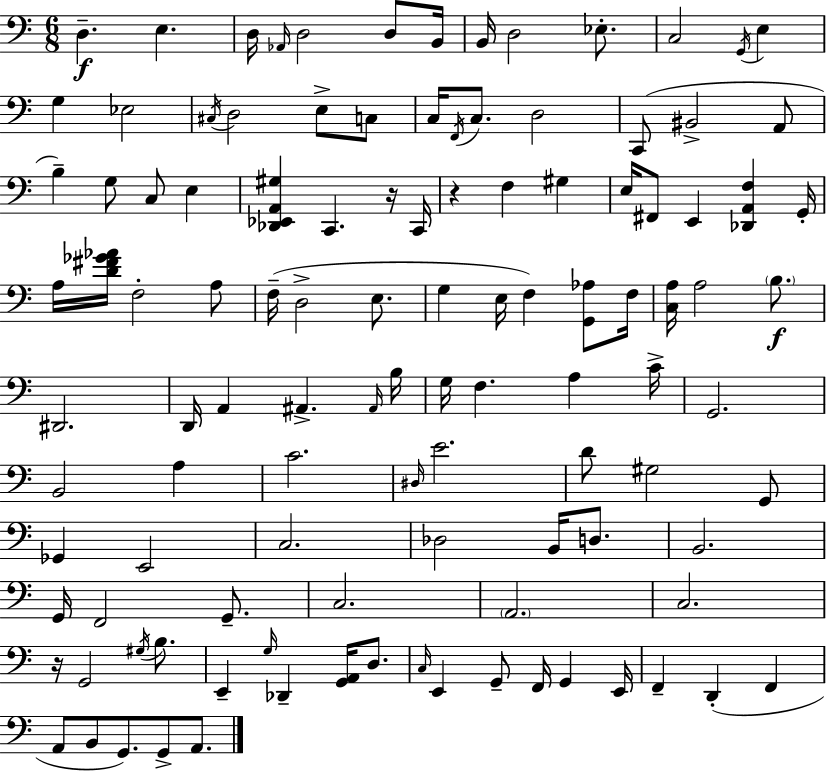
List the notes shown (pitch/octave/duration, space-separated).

D3/q. E3/q. D3/s {Ab2/s} D3/h D3/e B2/s B2/s D3/h Eb3/e. C3/h {G2/s} E3/q G3/q Eb3/h {C#3/s} D3/h E3/e C3/e C3/s {F2/s} C3/e. D3/h C2/e B#2/h A2/e B3/q G3/e C3/e E3/q [Db2,Eb2,A2,G#3]/q C2/q. R/s C2/s R/q F3/q G#3/q E3/s F#2/e E2/q [Db2,A2,F3]/q G2/s A3/s [D4,F#4,Gb4,Ab4]/s F3/h A3/e F3/s D3/h E3/e. G3/q E3/s F3/q [G2,Ab3]/e F3/s [C3,A3]/s A3/h B3/e. D#2/h. D2/s A2/q A#2/q. {A#2/s} B3/s G3/s F3/q. A3/q C4/s G2/h. B2/h A3/q C4/h. {D#3/s} E4/h. D4/e G#3/h G2/e Gb2/q E2/h C3/h. Db3/h B2/s D3/e. B2/h. G2/s F2/h G2/e. C3/h. A2/h. C3/h. R/s G2/h {G#3/s} B3/e. E2/q {G3/s} Db2/q [G2,A2]/s D3/e. {C3/s} E2/q G2/e F2/s G2/q E2/s F2/q D2/q F2/q A2/e B2/e G2/e. G2/e A2/e.